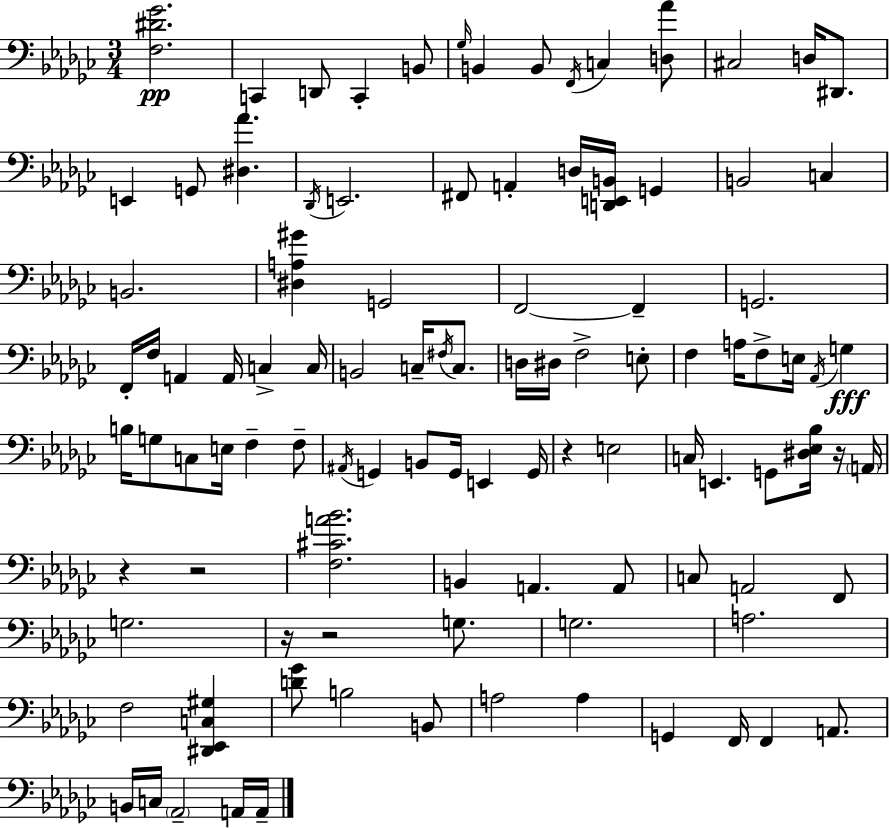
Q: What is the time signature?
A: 3/4